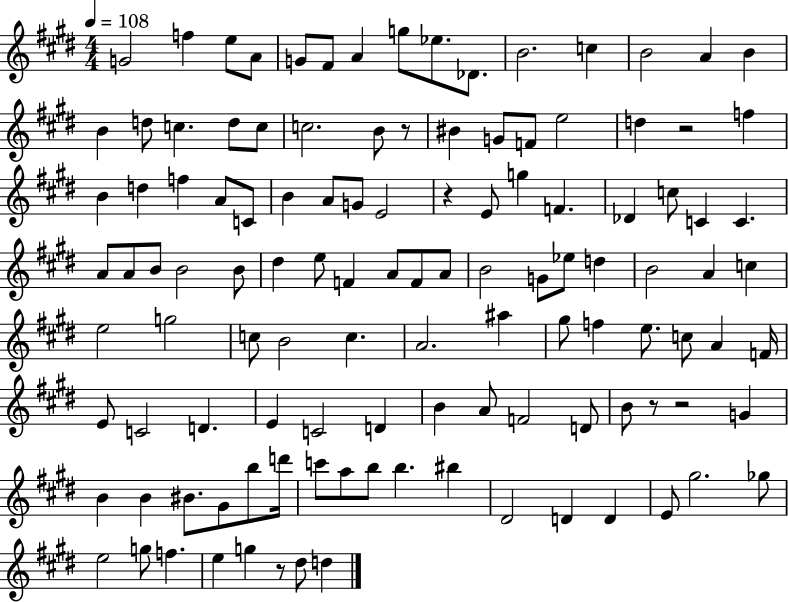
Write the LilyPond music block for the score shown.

{
  \clef treble
  \numericTimeSignature
  \time 4/4
  \key e \major
  \tempo 4 = 108
  g'2 f''4 e''8 a'8 | g'8 fis'8 a'4 g''8 ees''8. des'8. | b'2. c''4 | b'2 a'4 b'4 | \break b'4 d''8 c''4. d''8 c''8 | c''2. b'8 r8 | bis'4 g'8 f'8 e''2 | d''4 r2 f''4 | \break b'4 d''4 f''4 a'8 c'8 | b'4 a'8 g'8 e'2 | r4 e'8 g''4 f'4. | des'4 c''8 c'4 c'4. | \break a'8 a'8 b'8 b'2 b'8 | dis''4 e''8 f'4 a'8 f'8 a'8 | b'2 g'8 ees''8 d''4 | b'2 a'4 c''4 | \break e''2 g''2 | c''8 b'2 c''4. | a'2. ais''4 | gis''8 f''4 e''8. c''8 a'4 f'16 | \break e'8 c'2 d'4. | e'4 c'2 d'4 | b'4 a'8 f'2 d'8 | b'8 r8 r2 g'4 | \break b'4 b'4 bis'8. gis'8 b''8 d'''16 | c'''8 a''8 b''8 b''4. bis''4 | dis'2 d'4 d'4 | e'8 gis''2. ges''8 | \break e''2 g''8 f''4. | e''4 g''4 r8 dis''8 d''4 | \bar "|."
}